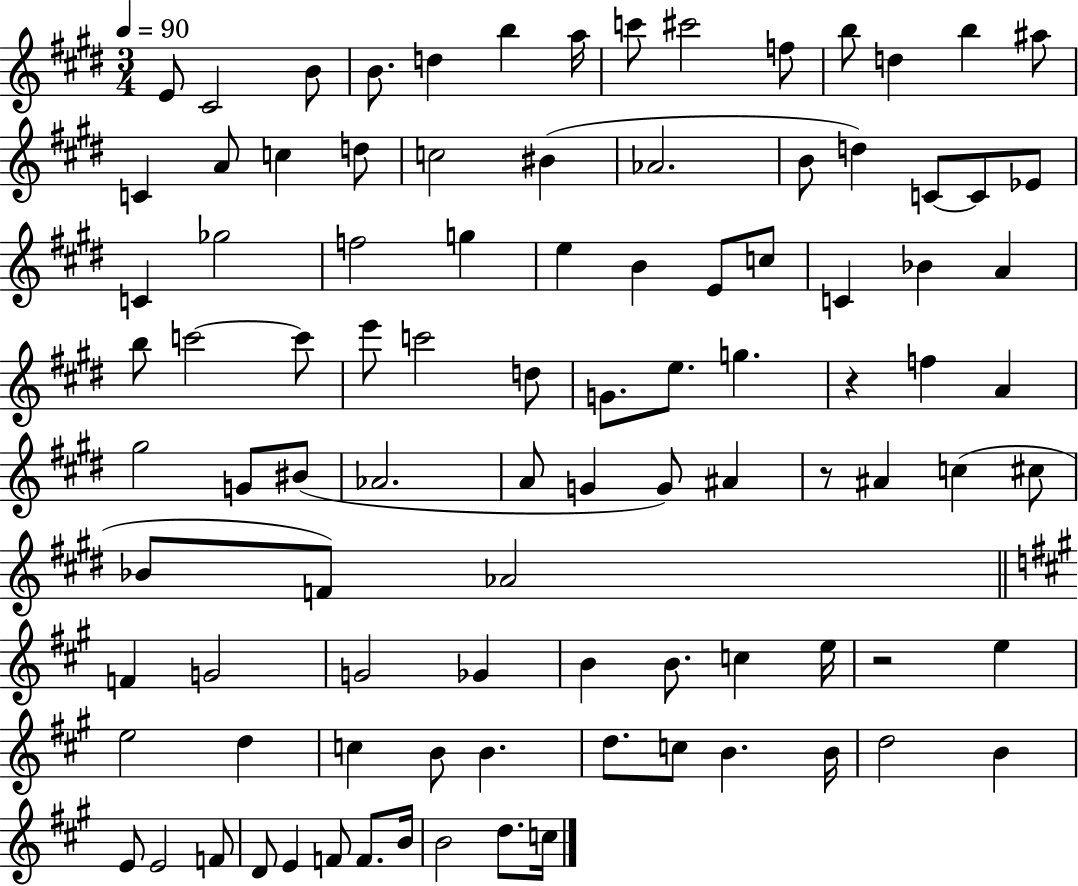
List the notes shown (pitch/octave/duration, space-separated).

E4/e C#4/h B4/e B4/e. D5/q B5/q A5/s C6/e C#6/h F5/e B5/e D5/q B5/q A#5/e C4/q A4/e C5/q D5/e C5/h B#4/q Ab4/h. B4/e D5/q C4/e C4/e Eb4/e C4/q Gb5/h F5/h G5/q E5/q B4/q E4/e C5/e C4/q Bb4/q A4/q B5/e C6/h C6/e E6/e C6/h D5/e G4/e. E5/e. G5/q. R/q F5/q A4/q G#5/h G4/e B#4/e Ab4/h. A4/e G4/q G4/e A#4/q R/e A#4/q C5/q C#5/e Bb4/e F4/e Ab4/h F4/q G4/h G4/h Gb4/q B4/q B4/e. C5/q E5/s R/h E5/q E5/h D5/q C5/q B4/e B4/q. D5/e. C5/e B4/q. B4/s D5/h B4/q E4/e E4/h F4/e D4/e E4/q F4/e F4/e. B4/s B4/h D5/e. C5/s